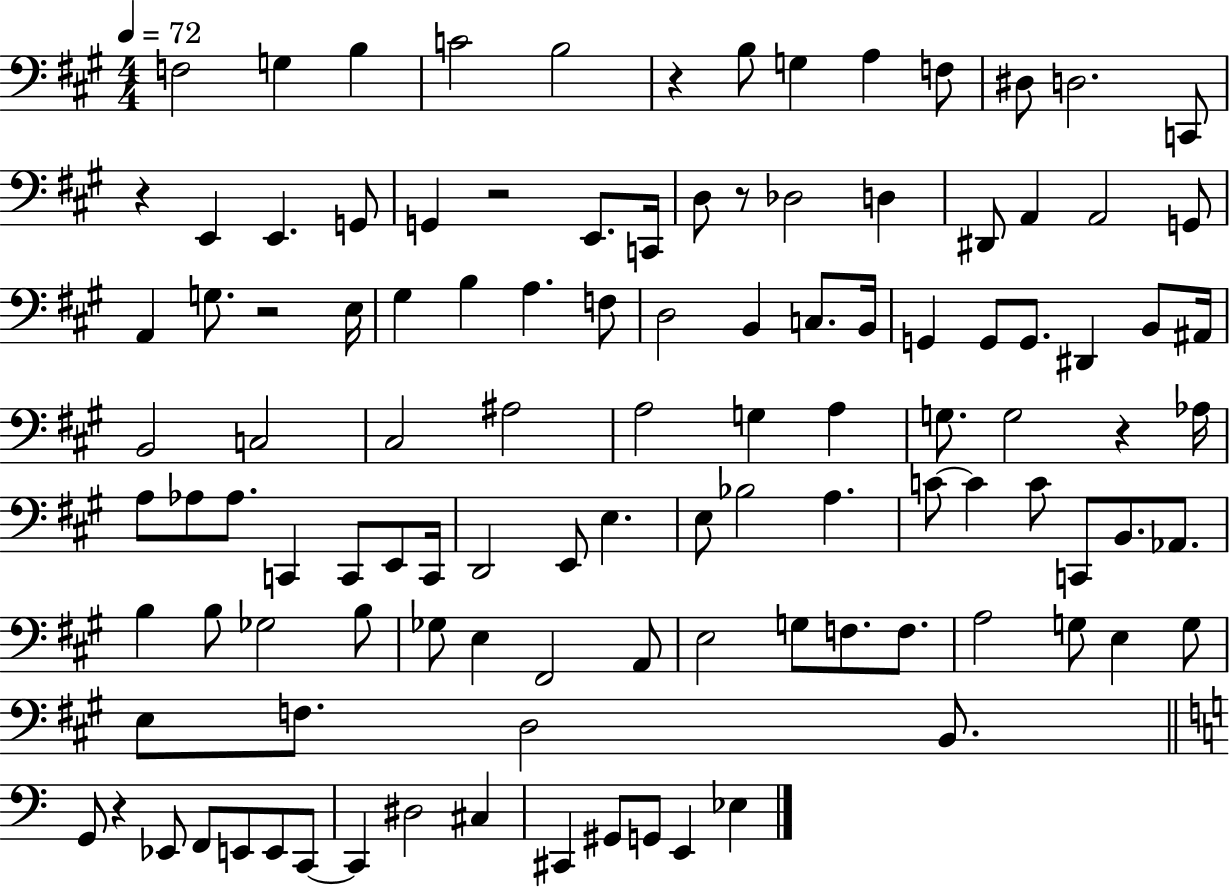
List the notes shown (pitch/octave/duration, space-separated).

F3/h G3/q B3/q C4/h B3/h R/q B3/e G3/q A3/q F3/e D#3/e D3/h. C2/e R/q E2/q E2/q. G2/e G2/q R/h E2/e. C2/s D3/e R/e Db3/h D3/q D#2/e A2/q A2/h G2/e A2/q G3/e. R/h E3/s G#3/q B3/q A3/q. F3/e D3/h B2/q C3/e. B2/s G2/q G2/e G2/e. D#2/q B2/e A#2/s B2/h C3/h C#3/h A#3/h A3/h G3/q A3/q G3/e. G3/h R/q Ab3/s A3/e Ab3/e Ab3/e. C2/q C2/e E2/e C2/s D2/h E2/e E3/q. E3/e Bb3/h A3/q. C4/e C4/q C4/e C2/e B2/e. Ab2/e. B3/q B3/e Gb3/h B3/e Gb3/e E3/q F#2/h A2/e E3/h G3/e F3/e. F3/e. A3/h G3/e E3/q G3/e E3/e F3/e. D3/h B2/e. G2/e R/q Eb2/e F2/e E2/e E2/e C2/e C2/q D#3/h C#3/q C#2/q G#2/e G2/e E2/q Eb3/q